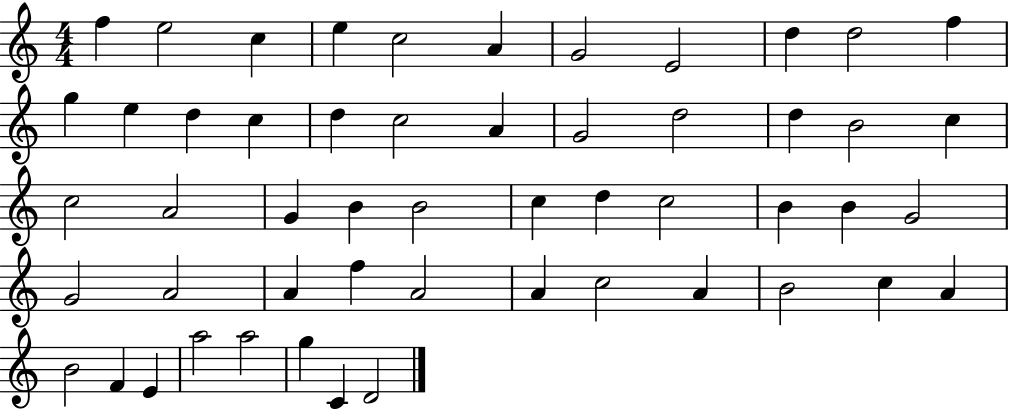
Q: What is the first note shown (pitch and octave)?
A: F5